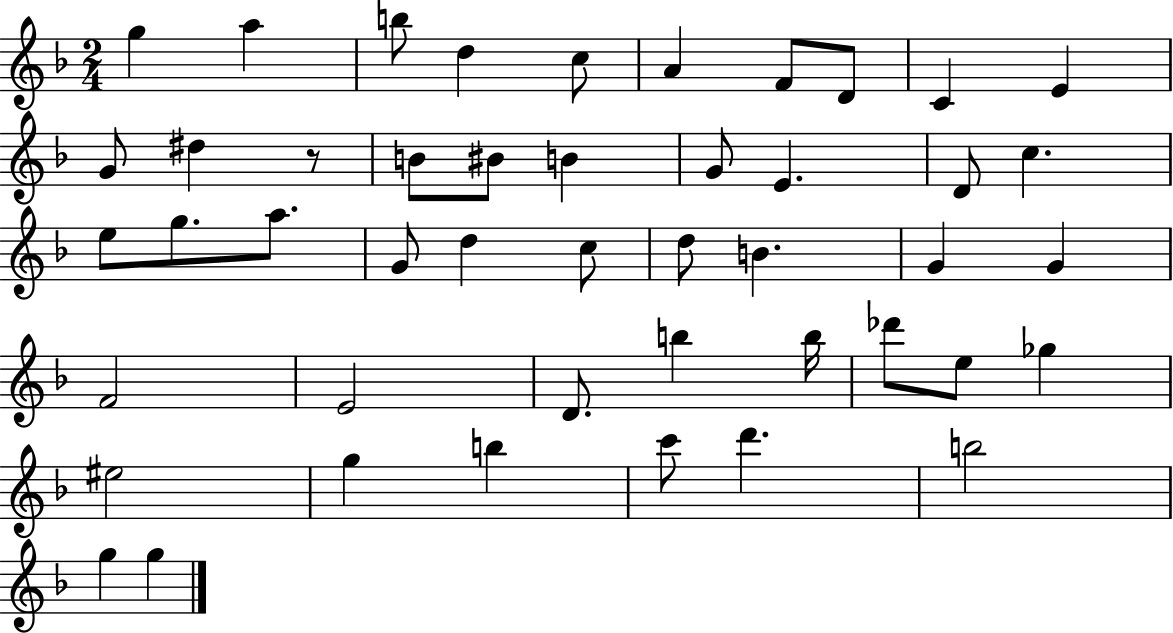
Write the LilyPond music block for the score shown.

{
  \clef treble
  \numericTimeSignature
  \time 2/4
  \key f \major
  g''4 a''4 | b''8 d''4 c''8 | a'4 f'8 d'8 | c'4 e'4 | \break g'8 dis''4 r8 | b'8 bis'8 b'4 | g'8 e'4. | d'8 c''4. | \break e''8 g''8. a''8. | g'8 d''4 c''8 | d''8 b'4. | g'4 g'4 | \break f'2 | e'2 | d'8. b''4 b''16 | des'''8 e''8 ges''4 | \break eis''2 | g''4 b''4 | c'''8 d'''4. | b''2 | \break g''4 g''4 | \bar "|."
}